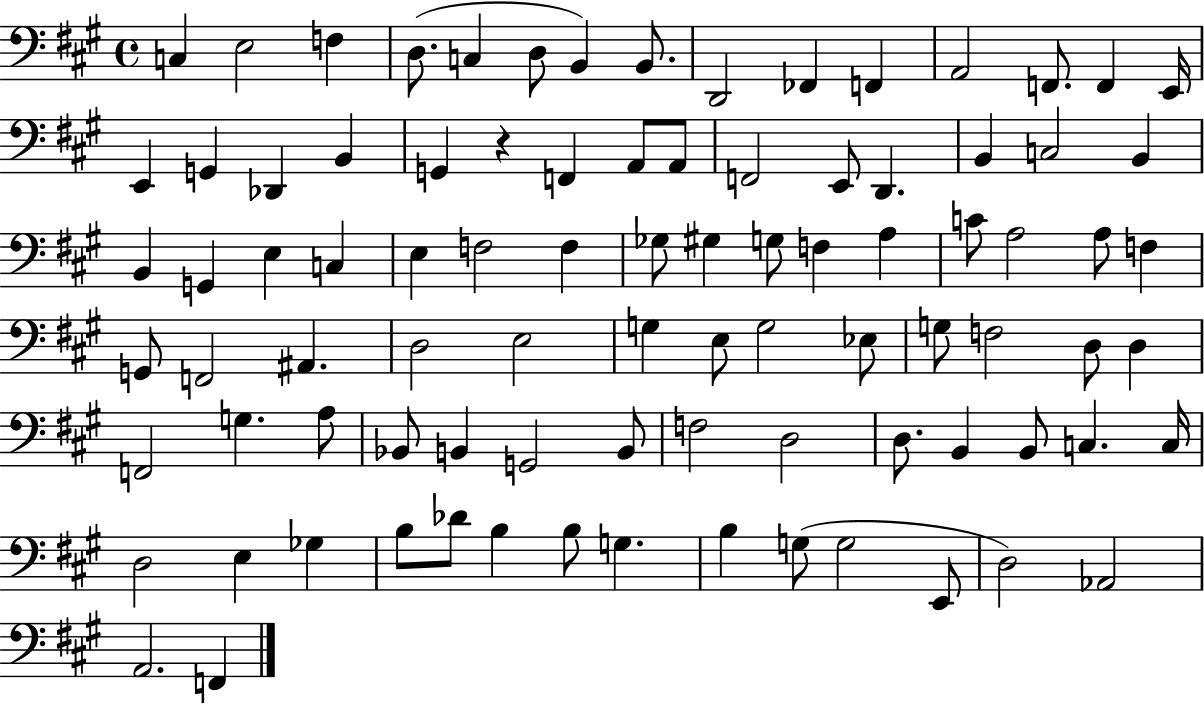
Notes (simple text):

C3/q E3/h F3/q D3/e. C3/q D3/e B2/q B2/e. D2/h Fb2/q F2/q A2/h F2/e. F2/q E2/s E2/q G2/q Db2/q B2/q G2/q R/q F2/q A2/e A2/e F2/h E2/e D2/q. B2/q C3/h B2/q B2/q G2/q E3/q C3/q E3/q F3/h F3/q Gb3/e G#3/q G3/e F3/q A3/q C4/e A3/h A3/e F3/q G2/e F2/h A#2/q. D3/h E3/h G3/q E3/e G3/h Eb3/e G3/e F3/h D3/e D3/q F2/h G3/q. A3/e Bb2/e B2/q G2/h B2/e F3/h D3/h D3/e. B2/q B2/e C3/q. C3/s D3/h E3/q Gb3/q B3/e Db4/e B3/q B3/e G3/q. B3/q G3/e G3/h E2/e D3/h Ab2/h A2/h. F2/q